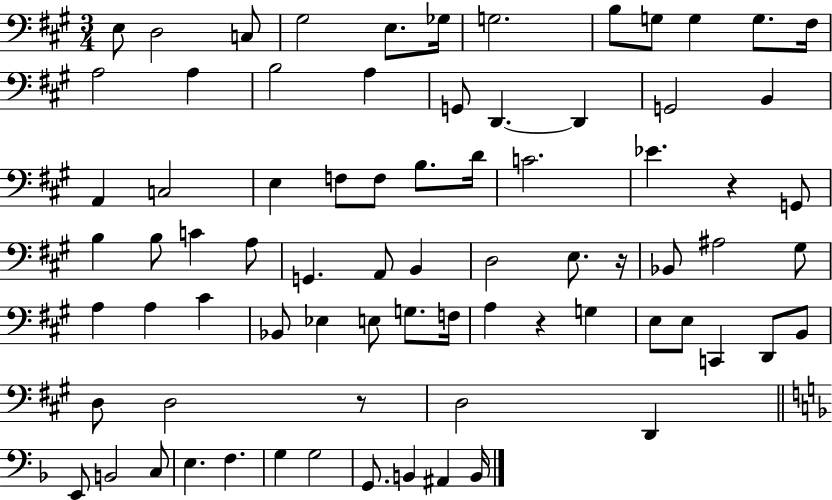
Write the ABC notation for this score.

X:1
T:
M:3/4
L:1/8
K:A clef=bass
E, D,4 =C, | G,4 E,3/2 _G,/2 | =G,6 | B, =G, =G,2 =G,3/2 F,/2 |
A,4 A,2 | B,4 A,2 | =G,, D,,3- D,,2 | =G,,4 B,,2 |
A,,2 =C,4 | E,2 =F, =F, B,3/2 D/2 | =C6 | _E3 z2 =G,, |
B,2 B, =C2 A, | =G,,3 A,, B,,2 | D,4 E,3/2 z/2 | _B,, ^A,4 G, |
A,2 A,2 C2 | _B,, _E,2 =E, =G,3/2 =F,/2 | A,2 z2 =G,2 | E, E, =C,,2 D,, B,, |
D, D,4 z | D,4 D,,2 ||
K:F clef=bass
E,, =B,,4 C, | E,3 F,3 | G,2 G,4 | G,,3/2 =B,,2 ^A,,2 =B,,/2 |]